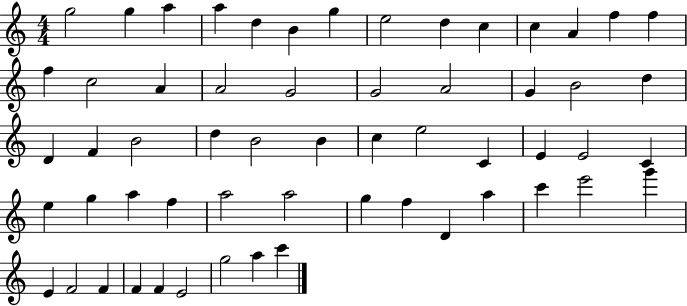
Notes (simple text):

G5/h G5/q A5/q A5/q D5/q B4/q G5/q E5/h D5/q C5/q C5/q A4/q F5/q F5/q F5/q C5/h A4/q A4/h G4/h G4/h A4/h G4/q B4/h D5/q D4/q F4/q B4/h D5/q B4/h B4/q C5/q E5/h C4/q E4/q E4/h C4/q E5/q G5/q A5/q F5/q A5/h A5/h G5/q F5/q D4/q A5/q C6/q E6/h G6/q E4/q F4/h F4/q F4/q F4/q E4/h G5/h A5/q C6/q